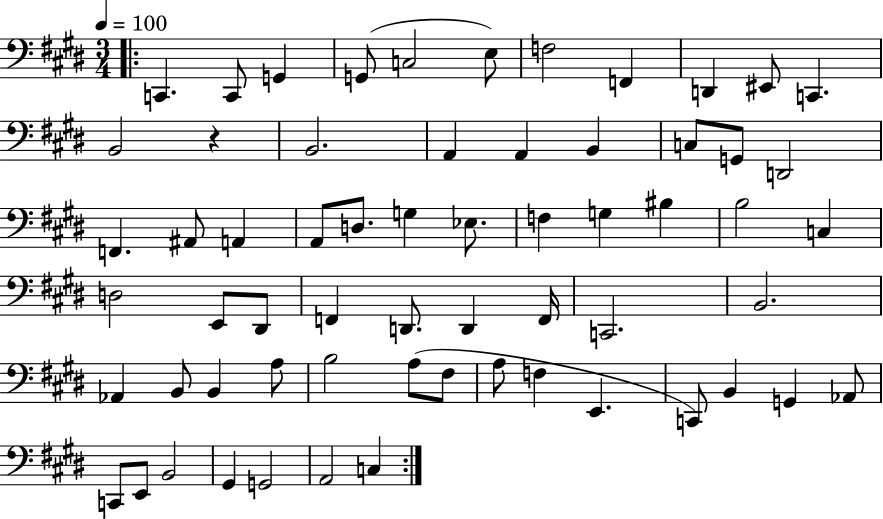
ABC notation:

X:1
T:
M:3/4
L:1/8
Q:1/4=100
K:E clef=bass
|: =C,,3 =C,, =G,,2 | (=G,, =C,4 E,) | =F,4 =F,,2 | =D,,2 ^E,, =C,,3 |
B,,4 z2 | B,,6 | A,,2 A,,2 B,,2 | =C, =G,, =D,,4 |
=F,,3 ^A,, =A,,2 | A,, =D,3/2 =G,2 _E,3/2 | =F,2 =G,2 ^B,2 | B,4 =C,2 |
=D,4 E,, ^D,, | =F,,2 =D,,3/2 =D,,2 =F,,/2 | =C,,6 | B,,6 |
_A,,2 B,, B,,2 =A, | B,4 (A, F, | A, =F,2 E,,3 | =C,,) B,,2 =G,,2 _A,, |
=C,, E,, B,,4 | G,,2 =G,,4 | A,,4 =C,2 :|